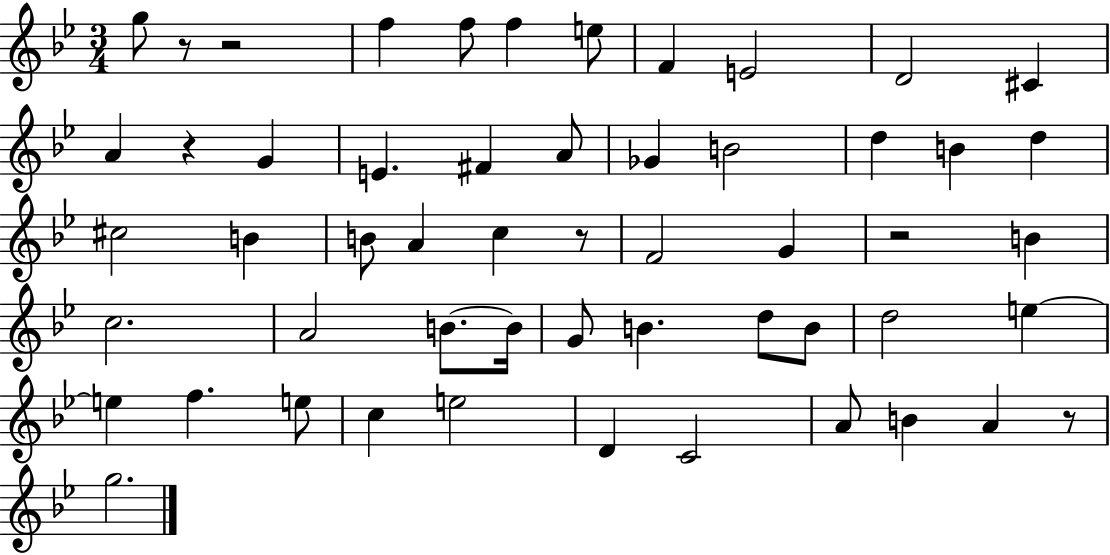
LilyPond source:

{
  \clef treble
  \numericTimeSignature
  \time 3/4
  \key bes \major
  g''8 r8 r2 | f''4 f''8 f''4 e''8 | f'4 e'2 | d'2 cis'4 | \break a'4 r4 g'4 | e'4. fis'4 a'8 | ges'4 b'2 | d''4 b'4 d''4 | \break cis''2 b'4 | b'8 a'4 c''4 r8 | f'2 g'4 | r2 b'4 | \break c''2. | a'2 b'8.~ b'16 | g'8 b'4. d''8 b'8 | d''2 e''4~ | \break e''4 f''4. e''8 | c''4 e''2 | d'4 c'2 | a'8 b'4 a'4 r8 | \break g''2. | \bar "|."
}